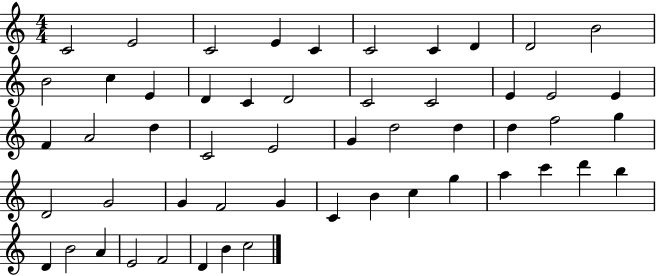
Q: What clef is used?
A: treble